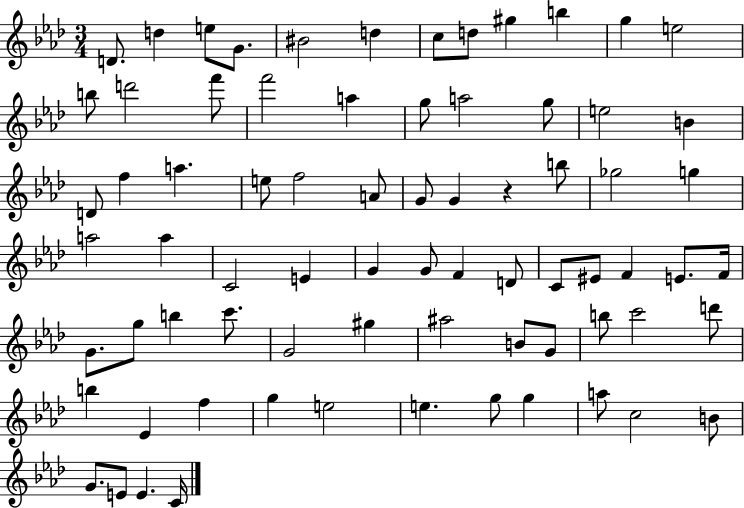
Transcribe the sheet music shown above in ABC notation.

X:1
T:
M:3/4
L:1/8
K:Ab
=D3/2 =d2 =e G3/2 | ^B4 =d2 | c =d ^g2 =b2 | g2 =e4 |
=b =d'4 f' | f'4 =a2 | g =a4 g | =e4 =B2 |
=D f2 =a3 | =e f4 =A | G G2 z2 =b | _g4 =g2 |
=a4 =a2 | C4 =E2 | G2 G F2 =D | C ^E F2 =E3/2 F/2 |
G3/2 g =b2 c'3/2 | G4 ^g2 | ^a4 =B G | =b c'4 =d' |
=b2 E2 f2 | g2 =e4 | =e3 g g2 | =a c4 =B |
G3/2 =E =E3 C/2 |]